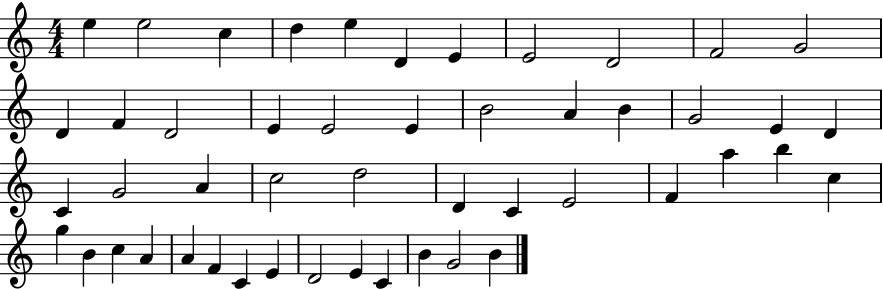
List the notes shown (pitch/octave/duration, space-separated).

E5/q E5/h C5/q D5/q E5/q D4/q E4/q E4/h D4/h F4/h G4/h D4/q F4/q D4/h E4/q E4/h E4/q B4/h A4/q B4/q G4/h E4/q D4/q C4/q G4/h A4/q C5/h D5/h D4/q C4/q E4/h F4/q A5/q B5/q C5/q G5/q B4/q C5/q A4/q A4/q F4/q C4/q E4/q D4/h E4/q C4/q B4/q G4/h B4/q